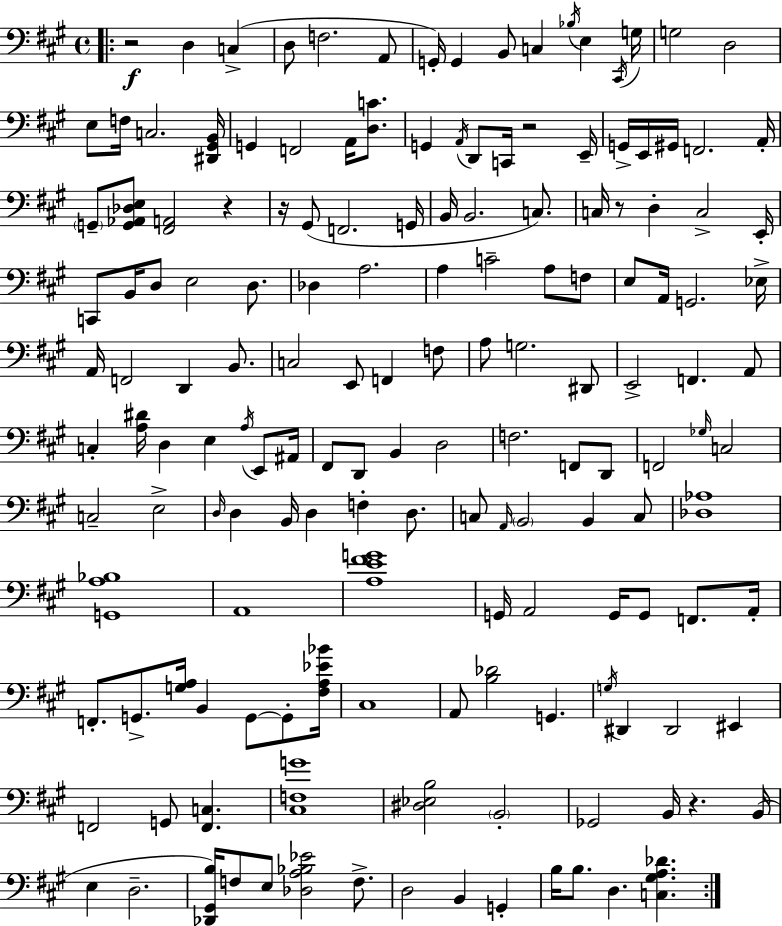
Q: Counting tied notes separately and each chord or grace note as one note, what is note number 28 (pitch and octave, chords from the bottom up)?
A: E2